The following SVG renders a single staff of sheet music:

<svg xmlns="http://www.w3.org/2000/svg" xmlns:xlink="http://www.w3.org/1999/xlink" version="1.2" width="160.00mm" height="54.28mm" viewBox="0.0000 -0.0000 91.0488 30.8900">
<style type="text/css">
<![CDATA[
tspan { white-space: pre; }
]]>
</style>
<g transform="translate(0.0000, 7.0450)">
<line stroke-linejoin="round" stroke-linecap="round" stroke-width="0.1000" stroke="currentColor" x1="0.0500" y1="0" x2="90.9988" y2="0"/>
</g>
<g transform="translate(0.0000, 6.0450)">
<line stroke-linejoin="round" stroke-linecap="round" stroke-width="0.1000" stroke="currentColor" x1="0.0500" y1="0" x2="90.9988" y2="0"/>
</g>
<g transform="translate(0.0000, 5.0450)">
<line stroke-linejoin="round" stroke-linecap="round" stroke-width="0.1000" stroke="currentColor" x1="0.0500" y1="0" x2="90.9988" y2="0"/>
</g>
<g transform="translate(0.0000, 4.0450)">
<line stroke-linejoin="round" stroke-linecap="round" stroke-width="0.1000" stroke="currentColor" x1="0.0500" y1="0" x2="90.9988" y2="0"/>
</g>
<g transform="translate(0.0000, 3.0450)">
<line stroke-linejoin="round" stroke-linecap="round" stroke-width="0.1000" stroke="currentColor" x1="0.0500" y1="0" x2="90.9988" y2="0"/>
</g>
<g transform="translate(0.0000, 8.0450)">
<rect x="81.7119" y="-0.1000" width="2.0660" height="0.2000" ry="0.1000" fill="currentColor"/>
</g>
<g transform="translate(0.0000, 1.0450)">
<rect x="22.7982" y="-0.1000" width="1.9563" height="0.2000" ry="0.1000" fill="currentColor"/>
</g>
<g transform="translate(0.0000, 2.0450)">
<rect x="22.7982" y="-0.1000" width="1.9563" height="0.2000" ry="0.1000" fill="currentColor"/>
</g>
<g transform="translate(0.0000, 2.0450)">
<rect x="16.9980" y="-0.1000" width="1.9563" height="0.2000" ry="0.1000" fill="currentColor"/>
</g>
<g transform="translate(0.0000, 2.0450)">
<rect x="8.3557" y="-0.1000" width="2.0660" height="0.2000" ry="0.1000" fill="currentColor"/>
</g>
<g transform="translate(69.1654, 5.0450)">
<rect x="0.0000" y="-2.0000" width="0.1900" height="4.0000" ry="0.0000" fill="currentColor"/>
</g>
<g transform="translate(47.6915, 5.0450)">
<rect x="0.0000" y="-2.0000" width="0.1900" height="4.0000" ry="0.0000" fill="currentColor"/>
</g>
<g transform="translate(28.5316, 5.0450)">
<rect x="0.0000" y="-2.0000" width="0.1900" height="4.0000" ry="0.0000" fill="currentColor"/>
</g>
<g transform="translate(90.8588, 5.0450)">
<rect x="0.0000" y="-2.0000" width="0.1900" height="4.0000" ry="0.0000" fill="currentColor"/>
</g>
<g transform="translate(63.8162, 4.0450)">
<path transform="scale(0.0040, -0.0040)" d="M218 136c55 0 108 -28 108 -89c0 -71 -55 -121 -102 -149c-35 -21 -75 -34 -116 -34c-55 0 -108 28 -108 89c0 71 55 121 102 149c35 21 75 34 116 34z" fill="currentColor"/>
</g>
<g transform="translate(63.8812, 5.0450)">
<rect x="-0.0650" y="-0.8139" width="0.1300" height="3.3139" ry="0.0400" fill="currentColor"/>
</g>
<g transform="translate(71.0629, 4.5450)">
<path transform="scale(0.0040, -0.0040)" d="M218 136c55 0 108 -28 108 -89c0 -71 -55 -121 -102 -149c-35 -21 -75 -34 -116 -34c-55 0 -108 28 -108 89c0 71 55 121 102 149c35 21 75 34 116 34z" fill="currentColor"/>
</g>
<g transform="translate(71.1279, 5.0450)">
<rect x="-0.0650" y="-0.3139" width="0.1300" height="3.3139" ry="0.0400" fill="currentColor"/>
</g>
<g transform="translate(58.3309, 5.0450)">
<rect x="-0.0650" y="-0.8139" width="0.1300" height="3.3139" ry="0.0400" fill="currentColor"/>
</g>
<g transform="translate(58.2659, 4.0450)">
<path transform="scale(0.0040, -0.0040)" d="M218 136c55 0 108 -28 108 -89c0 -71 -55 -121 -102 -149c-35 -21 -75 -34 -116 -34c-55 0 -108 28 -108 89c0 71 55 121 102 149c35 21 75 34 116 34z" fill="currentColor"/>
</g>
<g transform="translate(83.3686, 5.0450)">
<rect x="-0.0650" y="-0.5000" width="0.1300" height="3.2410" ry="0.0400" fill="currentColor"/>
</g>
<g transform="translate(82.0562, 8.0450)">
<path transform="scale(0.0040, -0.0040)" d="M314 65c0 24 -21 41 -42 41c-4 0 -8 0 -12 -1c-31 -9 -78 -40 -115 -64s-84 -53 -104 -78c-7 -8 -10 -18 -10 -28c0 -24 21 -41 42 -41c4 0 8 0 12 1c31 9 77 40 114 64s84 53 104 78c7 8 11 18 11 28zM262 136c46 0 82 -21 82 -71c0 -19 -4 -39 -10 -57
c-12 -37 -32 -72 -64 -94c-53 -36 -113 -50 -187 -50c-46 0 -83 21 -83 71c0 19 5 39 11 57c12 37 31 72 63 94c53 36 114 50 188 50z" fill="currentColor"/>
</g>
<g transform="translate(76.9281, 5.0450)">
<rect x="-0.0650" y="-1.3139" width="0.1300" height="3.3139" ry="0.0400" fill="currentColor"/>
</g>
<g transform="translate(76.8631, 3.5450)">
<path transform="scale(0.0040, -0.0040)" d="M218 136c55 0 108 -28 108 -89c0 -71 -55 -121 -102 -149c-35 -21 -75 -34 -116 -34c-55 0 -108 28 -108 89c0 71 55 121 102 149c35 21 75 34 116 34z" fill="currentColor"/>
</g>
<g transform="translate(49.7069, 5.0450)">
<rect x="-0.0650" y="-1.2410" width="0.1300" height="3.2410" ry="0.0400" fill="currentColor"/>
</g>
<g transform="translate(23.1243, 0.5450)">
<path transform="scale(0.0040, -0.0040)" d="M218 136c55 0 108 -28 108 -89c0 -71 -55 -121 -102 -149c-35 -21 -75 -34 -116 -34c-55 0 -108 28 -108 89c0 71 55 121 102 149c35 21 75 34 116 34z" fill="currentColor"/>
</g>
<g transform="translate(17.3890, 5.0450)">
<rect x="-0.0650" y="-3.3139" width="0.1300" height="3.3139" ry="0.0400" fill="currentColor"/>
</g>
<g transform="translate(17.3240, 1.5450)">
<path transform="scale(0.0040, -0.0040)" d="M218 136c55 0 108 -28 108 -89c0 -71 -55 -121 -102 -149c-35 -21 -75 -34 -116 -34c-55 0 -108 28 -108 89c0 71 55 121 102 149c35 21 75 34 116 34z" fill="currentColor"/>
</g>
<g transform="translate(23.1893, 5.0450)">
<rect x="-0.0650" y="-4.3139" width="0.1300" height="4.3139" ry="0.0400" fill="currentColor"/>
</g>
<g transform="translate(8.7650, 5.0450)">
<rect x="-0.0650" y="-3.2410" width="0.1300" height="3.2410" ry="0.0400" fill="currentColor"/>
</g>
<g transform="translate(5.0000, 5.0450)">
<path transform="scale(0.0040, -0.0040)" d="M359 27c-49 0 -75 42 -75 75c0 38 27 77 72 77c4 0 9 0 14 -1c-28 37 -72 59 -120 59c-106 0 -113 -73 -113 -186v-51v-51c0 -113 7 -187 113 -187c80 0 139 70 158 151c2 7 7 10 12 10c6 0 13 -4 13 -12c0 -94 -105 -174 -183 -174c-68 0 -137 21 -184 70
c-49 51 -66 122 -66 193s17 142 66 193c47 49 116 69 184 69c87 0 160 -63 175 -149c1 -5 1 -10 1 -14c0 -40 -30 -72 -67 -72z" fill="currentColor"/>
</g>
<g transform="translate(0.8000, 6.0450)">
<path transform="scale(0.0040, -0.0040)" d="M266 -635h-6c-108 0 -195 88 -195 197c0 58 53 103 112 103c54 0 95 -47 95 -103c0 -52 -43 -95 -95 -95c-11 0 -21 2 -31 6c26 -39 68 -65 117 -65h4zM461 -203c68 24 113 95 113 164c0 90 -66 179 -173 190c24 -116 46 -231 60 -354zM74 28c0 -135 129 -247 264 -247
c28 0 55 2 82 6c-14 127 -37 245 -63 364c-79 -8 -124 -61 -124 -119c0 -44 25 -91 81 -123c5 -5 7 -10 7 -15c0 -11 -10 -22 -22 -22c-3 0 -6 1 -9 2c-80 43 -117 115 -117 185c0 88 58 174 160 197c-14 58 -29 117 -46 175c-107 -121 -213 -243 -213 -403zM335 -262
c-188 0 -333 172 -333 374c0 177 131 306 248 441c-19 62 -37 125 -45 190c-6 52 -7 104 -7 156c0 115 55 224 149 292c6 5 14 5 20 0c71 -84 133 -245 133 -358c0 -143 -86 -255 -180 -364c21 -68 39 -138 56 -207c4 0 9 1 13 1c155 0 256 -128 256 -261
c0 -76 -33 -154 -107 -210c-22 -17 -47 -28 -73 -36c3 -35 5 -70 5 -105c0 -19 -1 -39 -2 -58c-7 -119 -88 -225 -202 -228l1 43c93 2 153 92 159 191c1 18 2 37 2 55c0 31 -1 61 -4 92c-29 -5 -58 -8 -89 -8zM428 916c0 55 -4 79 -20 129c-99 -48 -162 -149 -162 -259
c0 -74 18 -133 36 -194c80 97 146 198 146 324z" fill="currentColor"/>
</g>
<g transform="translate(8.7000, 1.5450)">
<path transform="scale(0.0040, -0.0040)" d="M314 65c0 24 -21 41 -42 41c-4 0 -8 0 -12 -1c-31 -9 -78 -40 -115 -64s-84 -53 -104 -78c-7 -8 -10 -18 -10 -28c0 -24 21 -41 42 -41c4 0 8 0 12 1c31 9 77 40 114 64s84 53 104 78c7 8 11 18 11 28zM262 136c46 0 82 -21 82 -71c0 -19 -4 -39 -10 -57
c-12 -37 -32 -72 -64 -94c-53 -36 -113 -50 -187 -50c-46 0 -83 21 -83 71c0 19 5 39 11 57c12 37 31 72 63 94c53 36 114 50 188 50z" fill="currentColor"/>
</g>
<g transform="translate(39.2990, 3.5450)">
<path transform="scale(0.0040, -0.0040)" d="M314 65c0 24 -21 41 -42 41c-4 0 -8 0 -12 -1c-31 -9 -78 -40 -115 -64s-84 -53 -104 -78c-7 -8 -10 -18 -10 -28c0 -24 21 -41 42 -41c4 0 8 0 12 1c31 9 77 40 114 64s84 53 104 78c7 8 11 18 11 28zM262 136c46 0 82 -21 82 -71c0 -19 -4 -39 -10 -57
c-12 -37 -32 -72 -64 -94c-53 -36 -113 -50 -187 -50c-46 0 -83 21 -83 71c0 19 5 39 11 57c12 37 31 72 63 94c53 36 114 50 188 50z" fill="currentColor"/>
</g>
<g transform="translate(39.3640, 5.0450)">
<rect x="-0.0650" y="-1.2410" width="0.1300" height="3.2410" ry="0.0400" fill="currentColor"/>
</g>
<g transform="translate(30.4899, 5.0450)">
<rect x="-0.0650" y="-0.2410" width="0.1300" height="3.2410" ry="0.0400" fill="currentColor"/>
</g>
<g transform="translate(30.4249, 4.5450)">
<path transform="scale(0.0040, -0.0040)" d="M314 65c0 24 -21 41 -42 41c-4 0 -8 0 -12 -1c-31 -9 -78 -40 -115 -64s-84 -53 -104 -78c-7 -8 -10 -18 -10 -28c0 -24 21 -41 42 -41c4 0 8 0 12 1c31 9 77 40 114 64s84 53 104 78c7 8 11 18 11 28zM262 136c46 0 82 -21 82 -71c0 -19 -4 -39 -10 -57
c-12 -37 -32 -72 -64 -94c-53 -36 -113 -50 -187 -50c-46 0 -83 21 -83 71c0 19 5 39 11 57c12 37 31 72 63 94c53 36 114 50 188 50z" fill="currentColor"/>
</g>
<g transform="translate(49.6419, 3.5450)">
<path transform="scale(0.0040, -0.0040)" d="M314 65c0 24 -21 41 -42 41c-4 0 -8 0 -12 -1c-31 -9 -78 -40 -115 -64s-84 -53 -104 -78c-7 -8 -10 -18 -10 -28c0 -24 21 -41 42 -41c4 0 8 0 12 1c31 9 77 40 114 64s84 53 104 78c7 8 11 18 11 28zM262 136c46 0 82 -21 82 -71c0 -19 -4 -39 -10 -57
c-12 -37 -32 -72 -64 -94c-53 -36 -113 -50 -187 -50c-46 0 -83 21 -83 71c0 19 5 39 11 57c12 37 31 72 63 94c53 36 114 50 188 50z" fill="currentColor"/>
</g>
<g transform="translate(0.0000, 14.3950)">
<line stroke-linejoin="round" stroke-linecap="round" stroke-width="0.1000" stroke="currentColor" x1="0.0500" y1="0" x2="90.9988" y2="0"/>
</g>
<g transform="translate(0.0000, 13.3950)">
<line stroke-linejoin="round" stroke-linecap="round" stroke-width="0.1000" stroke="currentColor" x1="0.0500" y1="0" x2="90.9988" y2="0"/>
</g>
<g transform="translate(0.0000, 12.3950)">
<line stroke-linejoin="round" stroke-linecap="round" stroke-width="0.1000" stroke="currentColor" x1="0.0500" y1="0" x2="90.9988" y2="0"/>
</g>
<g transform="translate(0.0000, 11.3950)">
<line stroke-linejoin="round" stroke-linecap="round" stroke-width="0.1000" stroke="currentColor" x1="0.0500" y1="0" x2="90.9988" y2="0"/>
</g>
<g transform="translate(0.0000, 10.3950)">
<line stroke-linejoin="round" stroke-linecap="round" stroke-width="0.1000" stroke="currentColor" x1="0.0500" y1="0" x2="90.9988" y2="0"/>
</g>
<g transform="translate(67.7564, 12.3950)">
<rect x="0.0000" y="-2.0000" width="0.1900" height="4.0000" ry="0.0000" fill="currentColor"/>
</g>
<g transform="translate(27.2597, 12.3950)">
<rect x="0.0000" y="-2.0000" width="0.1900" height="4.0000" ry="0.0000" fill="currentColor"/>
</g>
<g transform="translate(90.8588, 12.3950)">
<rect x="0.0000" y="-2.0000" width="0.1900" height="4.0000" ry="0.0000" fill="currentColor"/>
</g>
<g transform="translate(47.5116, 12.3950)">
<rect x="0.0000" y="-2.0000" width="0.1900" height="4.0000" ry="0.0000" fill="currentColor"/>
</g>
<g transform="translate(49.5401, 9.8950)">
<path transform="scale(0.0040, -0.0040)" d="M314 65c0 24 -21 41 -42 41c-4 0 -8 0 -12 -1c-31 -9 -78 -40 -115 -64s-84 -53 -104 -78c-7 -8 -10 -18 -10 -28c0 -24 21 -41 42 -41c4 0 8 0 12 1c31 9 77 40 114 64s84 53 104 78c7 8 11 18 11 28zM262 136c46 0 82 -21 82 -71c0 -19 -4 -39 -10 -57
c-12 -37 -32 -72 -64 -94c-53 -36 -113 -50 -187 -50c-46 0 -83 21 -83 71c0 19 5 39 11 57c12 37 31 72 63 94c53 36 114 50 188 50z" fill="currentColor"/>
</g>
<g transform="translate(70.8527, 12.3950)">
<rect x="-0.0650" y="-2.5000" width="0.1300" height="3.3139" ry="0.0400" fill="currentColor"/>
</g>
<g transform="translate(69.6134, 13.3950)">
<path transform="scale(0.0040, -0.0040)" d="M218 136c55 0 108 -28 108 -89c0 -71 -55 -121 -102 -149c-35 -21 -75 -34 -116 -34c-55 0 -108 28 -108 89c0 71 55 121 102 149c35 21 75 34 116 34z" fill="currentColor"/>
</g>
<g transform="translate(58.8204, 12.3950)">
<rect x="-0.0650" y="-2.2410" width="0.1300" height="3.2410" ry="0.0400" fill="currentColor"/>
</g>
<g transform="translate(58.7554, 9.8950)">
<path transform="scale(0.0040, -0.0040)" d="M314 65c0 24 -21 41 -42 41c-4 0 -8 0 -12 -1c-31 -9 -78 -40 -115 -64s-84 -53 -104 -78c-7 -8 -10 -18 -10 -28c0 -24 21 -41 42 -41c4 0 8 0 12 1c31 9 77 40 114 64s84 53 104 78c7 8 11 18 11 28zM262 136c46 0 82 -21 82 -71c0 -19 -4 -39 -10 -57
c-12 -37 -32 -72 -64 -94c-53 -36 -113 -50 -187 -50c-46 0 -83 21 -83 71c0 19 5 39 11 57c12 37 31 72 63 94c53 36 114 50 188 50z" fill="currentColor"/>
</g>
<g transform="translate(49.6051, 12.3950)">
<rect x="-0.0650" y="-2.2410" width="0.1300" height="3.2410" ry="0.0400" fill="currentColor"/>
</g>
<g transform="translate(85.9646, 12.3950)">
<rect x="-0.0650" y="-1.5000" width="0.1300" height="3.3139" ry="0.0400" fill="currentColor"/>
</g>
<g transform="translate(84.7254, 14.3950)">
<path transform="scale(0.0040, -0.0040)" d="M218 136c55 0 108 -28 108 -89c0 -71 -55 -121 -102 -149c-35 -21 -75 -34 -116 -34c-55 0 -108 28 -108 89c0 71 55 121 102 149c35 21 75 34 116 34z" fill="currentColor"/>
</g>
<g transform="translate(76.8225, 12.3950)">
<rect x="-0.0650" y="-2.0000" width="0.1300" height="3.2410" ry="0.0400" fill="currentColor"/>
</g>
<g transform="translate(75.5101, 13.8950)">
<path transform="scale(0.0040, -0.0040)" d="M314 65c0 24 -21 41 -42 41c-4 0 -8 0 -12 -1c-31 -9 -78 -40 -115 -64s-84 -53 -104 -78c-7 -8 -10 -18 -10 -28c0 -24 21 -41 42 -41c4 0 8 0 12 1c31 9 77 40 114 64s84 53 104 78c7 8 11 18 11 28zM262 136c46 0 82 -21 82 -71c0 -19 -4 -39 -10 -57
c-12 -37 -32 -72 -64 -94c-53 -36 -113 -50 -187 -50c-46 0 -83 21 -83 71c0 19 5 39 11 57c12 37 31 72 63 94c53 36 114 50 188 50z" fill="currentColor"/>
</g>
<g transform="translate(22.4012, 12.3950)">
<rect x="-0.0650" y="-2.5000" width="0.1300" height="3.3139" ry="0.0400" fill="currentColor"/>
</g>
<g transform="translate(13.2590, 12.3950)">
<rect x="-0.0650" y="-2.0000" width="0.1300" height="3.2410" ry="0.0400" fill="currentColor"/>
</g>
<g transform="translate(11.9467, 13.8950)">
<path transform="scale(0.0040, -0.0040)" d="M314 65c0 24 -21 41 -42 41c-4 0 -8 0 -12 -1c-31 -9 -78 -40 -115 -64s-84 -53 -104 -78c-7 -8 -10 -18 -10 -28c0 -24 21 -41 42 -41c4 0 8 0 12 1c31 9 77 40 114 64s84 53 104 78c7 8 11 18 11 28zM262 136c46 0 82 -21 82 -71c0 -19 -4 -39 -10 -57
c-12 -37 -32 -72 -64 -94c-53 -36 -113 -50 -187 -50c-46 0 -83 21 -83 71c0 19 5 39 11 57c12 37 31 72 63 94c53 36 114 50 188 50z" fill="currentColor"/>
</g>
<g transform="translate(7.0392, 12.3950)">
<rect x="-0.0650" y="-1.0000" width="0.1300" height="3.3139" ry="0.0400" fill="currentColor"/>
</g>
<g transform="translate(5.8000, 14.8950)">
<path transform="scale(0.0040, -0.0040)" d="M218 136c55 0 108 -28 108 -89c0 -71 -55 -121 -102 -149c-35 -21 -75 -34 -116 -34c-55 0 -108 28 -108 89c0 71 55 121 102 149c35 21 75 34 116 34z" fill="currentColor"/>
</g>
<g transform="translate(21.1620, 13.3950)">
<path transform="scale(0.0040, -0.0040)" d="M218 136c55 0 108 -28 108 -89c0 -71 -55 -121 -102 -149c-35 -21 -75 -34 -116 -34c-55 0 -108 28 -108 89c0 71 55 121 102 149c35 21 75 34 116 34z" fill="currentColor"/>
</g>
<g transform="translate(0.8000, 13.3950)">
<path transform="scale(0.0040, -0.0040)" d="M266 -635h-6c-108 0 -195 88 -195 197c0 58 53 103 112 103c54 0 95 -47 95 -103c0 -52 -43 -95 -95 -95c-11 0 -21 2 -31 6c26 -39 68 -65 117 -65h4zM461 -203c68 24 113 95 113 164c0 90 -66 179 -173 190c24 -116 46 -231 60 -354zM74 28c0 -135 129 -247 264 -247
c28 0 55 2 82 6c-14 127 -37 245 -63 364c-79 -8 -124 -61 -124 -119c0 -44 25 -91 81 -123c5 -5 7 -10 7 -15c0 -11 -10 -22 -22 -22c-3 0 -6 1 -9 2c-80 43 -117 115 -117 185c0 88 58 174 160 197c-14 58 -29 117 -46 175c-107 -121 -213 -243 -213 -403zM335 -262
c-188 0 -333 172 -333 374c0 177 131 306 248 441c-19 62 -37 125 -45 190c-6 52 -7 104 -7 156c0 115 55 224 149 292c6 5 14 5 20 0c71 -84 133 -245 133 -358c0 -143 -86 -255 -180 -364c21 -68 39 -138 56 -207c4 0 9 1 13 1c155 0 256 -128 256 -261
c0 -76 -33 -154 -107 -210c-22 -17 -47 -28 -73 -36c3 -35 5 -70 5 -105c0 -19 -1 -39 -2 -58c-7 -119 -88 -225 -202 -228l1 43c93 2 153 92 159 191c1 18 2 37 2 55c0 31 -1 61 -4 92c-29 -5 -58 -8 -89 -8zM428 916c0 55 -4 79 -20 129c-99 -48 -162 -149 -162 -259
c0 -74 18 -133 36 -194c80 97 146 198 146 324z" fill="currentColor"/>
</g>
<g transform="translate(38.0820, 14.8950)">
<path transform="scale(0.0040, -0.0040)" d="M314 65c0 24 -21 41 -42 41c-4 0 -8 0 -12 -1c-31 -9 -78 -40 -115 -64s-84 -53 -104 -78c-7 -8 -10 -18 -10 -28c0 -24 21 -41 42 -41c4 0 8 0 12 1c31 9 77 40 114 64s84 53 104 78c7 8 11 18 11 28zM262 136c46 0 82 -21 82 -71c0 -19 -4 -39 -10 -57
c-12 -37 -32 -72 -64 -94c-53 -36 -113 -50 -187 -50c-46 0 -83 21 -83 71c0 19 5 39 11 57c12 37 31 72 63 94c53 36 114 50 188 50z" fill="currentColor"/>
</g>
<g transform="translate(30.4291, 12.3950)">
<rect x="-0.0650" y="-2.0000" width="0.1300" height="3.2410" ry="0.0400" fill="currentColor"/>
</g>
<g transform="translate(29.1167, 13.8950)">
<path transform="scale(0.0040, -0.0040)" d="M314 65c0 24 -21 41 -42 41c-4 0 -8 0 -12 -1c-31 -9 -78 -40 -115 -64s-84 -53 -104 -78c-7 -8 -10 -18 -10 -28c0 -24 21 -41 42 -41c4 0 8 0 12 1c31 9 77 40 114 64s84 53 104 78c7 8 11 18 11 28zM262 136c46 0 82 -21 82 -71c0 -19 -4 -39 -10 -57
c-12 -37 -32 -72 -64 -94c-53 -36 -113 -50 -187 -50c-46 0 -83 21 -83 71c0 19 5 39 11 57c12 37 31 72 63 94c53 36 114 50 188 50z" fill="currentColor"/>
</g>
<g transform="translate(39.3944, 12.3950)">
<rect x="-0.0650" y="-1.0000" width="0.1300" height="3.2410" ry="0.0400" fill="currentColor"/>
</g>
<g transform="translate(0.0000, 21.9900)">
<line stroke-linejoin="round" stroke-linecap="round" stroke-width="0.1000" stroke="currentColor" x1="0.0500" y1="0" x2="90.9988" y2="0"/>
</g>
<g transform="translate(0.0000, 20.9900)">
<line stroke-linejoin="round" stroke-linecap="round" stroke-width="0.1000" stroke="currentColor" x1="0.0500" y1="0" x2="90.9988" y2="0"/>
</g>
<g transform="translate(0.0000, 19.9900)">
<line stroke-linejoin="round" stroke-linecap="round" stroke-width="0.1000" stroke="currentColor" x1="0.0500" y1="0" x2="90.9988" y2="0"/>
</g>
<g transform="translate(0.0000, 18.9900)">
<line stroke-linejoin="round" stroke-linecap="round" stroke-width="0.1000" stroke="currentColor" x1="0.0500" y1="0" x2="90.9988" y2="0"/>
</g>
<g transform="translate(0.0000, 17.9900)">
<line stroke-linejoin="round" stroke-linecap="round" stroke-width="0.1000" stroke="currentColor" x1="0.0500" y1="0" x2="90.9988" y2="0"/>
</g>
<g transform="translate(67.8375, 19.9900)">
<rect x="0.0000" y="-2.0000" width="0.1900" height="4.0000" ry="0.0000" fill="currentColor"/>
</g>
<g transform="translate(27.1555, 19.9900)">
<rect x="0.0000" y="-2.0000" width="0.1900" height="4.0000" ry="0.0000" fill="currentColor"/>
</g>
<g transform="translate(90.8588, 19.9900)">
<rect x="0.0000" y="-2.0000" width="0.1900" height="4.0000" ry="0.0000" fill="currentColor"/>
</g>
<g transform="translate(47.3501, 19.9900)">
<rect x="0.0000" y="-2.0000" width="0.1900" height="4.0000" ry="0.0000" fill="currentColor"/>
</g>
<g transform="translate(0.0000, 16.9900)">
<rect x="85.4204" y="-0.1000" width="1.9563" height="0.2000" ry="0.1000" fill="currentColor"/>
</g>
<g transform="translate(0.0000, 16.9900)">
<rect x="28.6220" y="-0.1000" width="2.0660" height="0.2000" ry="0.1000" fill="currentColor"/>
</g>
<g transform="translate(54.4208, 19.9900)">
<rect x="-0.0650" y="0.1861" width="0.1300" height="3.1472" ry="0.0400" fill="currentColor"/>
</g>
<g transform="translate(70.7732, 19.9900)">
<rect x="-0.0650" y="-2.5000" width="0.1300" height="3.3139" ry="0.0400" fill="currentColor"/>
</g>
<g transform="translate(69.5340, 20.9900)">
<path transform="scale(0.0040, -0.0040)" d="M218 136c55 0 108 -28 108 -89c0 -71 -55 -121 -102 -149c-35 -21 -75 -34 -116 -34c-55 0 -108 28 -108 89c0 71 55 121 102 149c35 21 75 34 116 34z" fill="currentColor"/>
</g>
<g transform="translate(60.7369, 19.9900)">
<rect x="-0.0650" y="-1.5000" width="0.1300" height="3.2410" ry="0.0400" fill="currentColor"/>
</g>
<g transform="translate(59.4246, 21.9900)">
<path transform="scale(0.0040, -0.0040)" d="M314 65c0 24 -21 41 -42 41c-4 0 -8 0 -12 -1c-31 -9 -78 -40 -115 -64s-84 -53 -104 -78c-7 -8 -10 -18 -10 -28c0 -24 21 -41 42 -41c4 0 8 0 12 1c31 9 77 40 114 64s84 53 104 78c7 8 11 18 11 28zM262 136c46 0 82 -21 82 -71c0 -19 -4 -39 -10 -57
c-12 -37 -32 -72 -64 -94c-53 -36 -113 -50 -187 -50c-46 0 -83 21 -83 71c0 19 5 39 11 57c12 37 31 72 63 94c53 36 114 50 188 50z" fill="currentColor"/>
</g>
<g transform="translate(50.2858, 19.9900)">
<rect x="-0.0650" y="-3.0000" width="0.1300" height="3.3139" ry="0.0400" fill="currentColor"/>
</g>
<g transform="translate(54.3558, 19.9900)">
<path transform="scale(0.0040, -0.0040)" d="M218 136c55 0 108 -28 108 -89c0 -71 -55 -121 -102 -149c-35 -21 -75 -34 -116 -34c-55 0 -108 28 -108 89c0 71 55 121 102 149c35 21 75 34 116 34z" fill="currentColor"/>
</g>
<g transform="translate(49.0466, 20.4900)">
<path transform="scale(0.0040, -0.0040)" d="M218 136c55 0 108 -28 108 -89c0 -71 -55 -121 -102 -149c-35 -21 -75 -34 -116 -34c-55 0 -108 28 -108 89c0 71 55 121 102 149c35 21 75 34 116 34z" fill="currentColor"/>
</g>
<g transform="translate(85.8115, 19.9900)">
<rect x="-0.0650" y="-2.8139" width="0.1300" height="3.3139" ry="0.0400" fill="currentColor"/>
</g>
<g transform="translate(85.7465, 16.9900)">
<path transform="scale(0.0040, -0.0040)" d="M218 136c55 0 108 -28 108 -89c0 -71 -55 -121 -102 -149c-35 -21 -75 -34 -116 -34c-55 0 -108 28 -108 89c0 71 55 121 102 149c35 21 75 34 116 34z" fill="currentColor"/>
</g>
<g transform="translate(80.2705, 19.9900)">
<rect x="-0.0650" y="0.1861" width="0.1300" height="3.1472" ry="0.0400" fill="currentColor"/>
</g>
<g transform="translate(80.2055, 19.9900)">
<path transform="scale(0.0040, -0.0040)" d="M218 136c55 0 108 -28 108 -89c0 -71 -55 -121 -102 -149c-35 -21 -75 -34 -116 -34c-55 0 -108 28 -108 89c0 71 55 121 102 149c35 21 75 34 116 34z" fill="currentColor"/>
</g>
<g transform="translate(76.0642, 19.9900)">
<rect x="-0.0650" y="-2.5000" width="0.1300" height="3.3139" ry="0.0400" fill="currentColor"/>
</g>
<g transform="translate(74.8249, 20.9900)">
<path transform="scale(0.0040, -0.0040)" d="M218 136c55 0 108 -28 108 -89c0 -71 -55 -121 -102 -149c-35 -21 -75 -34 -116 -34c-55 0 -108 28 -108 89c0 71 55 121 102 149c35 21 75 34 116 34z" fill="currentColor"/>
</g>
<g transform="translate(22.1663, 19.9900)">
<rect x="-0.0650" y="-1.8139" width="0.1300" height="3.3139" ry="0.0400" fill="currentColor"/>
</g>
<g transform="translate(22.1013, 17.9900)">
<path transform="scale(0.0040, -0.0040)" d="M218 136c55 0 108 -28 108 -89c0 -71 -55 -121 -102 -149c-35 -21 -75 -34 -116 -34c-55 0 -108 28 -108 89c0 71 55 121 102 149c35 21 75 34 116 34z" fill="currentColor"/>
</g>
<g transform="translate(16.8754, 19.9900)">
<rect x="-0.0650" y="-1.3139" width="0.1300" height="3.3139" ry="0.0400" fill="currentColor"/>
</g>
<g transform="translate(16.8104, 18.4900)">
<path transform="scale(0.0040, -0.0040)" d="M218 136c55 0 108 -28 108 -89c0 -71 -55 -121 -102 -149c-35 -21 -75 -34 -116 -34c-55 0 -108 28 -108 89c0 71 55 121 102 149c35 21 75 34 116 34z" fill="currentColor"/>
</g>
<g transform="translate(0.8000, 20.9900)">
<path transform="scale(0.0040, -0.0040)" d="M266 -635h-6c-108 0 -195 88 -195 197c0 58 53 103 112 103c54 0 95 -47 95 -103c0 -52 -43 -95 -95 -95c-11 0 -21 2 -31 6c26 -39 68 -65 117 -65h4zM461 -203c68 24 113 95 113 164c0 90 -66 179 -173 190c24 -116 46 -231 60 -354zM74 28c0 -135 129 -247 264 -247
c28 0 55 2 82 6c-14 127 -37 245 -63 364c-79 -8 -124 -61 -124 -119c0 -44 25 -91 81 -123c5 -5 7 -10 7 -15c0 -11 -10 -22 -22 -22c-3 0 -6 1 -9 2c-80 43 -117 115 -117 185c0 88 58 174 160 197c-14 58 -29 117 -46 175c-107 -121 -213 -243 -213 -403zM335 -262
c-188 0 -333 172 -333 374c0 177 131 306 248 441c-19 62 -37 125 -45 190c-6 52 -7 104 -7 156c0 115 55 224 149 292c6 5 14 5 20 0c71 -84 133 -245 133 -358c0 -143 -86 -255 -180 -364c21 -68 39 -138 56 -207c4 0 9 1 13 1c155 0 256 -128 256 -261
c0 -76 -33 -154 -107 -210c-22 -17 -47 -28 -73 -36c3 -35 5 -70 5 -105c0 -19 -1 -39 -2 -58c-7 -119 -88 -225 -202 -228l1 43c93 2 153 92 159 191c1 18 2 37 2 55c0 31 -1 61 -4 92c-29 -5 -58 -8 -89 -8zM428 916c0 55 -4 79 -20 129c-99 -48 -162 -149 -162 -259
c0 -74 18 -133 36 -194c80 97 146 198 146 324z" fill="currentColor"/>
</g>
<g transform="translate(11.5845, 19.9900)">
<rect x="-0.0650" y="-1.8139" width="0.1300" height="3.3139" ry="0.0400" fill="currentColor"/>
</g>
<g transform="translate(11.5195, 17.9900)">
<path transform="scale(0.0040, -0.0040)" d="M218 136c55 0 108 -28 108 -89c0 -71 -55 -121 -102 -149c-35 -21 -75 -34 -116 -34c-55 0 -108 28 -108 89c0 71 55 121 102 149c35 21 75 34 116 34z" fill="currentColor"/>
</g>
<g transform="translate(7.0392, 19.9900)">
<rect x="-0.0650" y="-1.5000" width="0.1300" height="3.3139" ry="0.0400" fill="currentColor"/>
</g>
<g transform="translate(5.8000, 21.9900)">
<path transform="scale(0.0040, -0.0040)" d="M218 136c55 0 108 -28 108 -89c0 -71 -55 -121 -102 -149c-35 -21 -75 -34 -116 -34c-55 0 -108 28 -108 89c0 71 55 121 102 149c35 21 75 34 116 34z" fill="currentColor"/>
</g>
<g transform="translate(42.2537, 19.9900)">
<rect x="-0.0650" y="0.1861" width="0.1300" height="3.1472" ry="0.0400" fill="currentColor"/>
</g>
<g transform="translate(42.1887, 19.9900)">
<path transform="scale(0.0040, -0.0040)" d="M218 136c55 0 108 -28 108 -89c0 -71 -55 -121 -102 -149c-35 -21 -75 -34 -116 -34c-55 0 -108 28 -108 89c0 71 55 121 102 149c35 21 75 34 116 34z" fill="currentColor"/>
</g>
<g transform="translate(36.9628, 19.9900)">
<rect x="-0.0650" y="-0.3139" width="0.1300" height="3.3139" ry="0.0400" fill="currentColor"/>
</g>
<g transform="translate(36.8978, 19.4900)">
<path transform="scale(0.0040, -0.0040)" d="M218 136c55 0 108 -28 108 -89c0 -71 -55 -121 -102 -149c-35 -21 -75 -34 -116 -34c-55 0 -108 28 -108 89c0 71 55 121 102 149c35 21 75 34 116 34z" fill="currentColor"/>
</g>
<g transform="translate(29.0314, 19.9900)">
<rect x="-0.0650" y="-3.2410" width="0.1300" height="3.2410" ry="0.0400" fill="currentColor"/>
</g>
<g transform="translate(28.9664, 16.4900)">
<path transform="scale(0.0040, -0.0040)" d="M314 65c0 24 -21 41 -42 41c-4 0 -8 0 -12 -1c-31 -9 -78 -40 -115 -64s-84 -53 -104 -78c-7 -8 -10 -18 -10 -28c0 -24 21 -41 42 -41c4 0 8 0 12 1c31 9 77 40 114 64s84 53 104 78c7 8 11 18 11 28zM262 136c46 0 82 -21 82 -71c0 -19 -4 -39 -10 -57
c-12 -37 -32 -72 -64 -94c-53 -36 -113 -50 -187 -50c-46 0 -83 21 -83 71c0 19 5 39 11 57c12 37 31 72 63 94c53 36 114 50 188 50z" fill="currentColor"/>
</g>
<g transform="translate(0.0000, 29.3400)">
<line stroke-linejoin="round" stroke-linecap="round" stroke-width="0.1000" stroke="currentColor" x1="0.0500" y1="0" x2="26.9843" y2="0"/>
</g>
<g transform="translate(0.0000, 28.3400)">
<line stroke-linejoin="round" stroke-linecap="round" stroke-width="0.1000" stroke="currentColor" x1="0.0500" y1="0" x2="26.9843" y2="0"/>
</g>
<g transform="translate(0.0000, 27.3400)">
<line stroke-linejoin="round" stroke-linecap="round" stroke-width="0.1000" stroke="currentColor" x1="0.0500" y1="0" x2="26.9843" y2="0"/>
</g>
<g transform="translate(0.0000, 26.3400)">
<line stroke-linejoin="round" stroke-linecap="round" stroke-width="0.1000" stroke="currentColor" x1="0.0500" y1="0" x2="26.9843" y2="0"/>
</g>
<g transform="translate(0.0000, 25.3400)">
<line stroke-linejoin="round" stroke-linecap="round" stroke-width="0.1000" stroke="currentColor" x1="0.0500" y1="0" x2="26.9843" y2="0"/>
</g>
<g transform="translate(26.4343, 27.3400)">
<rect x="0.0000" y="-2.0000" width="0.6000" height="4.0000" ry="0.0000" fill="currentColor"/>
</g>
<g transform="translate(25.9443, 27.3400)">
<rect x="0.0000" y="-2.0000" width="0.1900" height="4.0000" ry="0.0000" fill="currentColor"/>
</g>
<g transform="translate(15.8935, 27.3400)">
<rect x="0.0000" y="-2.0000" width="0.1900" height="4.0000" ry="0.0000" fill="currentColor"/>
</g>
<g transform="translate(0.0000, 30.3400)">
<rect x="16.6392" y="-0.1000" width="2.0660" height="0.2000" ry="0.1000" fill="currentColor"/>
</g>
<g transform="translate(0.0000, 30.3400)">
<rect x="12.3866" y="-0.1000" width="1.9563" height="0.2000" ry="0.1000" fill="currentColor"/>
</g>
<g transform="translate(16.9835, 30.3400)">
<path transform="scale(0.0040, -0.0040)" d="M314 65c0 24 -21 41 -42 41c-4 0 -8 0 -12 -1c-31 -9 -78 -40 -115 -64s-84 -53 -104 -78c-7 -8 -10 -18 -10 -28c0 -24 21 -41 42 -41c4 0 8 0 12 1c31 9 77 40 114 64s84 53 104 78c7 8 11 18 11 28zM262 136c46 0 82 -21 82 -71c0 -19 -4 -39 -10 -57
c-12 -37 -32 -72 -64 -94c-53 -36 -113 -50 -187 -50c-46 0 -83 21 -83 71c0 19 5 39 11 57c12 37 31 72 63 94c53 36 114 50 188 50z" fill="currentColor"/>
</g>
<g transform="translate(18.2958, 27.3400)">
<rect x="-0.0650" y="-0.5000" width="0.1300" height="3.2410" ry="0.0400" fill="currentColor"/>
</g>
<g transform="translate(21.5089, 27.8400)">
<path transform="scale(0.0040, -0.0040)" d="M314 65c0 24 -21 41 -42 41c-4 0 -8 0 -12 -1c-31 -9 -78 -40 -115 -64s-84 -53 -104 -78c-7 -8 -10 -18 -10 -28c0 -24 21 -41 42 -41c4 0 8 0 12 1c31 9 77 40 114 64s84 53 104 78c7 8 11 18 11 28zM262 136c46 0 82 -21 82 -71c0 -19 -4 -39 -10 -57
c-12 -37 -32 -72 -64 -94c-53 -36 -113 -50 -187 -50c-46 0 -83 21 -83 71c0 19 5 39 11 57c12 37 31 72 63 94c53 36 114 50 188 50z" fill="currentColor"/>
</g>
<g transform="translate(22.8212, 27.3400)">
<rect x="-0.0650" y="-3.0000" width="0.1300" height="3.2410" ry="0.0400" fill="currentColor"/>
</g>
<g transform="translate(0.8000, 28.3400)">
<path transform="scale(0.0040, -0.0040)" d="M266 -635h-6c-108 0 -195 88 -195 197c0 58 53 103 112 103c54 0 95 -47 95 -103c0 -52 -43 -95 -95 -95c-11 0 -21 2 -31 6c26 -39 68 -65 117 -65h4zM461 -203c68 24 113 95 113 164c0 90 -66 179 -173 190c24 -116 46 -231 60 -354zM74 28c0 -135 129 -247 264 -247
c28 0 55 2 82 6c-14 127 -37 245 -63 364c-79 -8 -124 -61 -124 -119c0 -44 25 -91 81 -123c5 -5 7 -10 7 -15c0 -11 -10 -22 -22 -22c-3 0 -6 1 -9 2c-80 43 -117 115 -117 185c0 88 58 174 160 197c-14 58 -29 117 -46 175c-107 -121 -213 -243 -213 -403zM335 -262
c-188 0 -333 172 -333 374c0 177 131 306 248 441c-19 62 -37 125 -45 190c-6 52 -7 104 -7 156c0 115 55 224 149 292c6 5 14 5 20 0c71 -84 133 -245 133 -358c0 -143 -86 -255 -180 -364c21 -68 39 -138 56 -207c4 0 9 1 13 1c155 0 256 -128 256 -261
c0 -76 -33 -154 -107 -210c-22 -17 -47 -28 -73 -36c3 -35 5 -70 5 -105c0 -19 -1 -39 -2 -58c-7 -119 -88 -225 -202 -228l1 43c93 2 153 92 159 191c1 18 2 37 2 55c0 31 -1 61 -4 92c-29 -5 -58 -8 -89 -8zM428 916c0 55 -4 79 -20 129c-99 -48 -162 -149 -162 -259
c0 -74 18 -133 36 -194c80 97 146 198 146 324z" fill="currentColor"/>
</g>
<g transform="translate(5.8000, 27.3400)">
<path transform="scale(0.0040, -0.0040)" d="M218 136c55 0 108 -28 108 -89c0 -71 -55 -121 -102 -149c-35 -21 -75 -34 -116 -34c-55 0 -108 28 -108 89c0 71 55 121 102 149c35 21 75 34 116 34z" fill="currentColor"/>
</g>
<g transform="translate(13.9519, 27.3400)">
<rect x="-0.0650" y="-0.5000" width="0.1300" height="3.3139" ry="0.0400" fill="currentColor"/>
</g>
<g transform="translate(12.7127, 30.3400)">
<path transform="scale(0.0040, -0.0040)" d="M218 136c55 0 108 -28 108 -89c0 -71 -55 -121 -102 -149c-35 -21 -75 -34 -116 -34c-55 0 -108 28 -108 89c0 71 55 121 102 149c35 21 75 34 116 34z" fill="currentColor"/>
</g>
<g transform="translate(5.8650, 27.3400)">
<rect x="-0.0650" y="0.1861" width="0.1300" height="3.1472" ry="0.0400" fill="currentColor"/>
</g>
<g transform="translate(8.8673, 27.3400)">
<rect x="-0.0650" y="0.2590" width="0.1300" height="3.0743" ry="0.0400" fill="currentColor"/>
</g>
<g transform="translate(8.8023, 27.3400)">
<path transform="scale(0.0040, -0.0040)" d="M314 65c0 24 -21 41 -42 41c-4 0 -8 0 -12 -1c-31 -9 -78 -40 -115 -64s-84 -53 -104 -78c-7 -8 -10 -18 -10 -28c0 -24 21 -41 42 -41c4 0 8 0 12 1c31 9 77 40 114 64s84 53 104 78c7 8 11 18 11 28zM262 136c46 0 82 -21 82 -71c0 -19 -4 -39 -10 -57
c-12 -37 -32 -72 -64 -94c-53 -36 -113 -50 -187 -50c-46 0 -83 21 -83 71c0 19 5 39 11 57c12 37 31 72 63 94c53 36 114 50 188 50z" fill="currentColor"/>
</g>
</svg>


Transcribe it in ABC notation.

X:1
T:
M:C
L:1/8
K:C
b4 b2 d'2 | c4 e4 | e4 d2 d2 | c2 e2 C4 |
D2 F4 G2 | F4 D4 | g4 g4 | G2 F4 E2 |
E2 f2 e2 f2 | b4 c2 B2 | A2 B2 E4 | G2 G2 B2 a2 |
B2 B4 C2 | C4 A4 |]